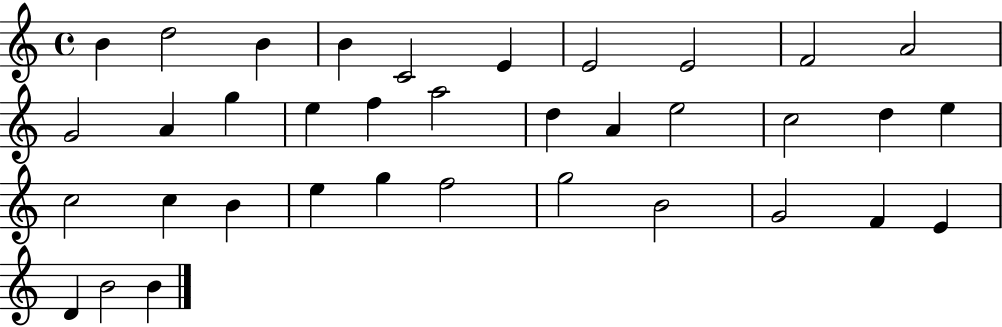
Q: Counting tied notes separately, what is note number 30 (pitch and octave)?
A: B4